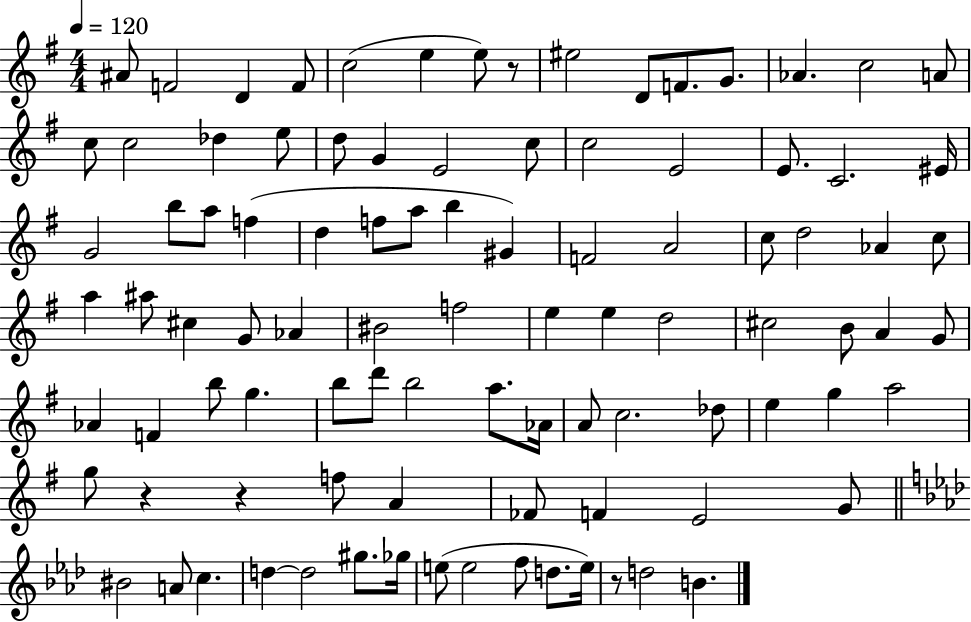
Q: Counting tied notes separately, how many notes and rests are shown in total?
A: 96